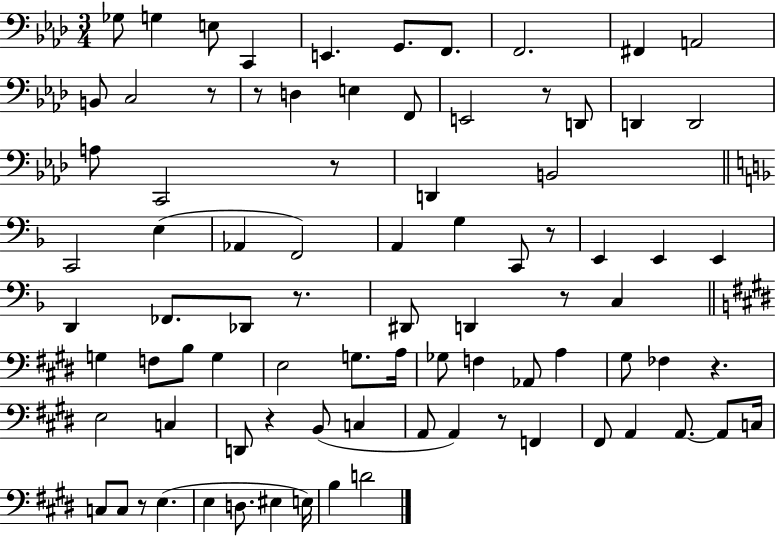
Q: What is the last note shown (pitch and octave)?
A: D4